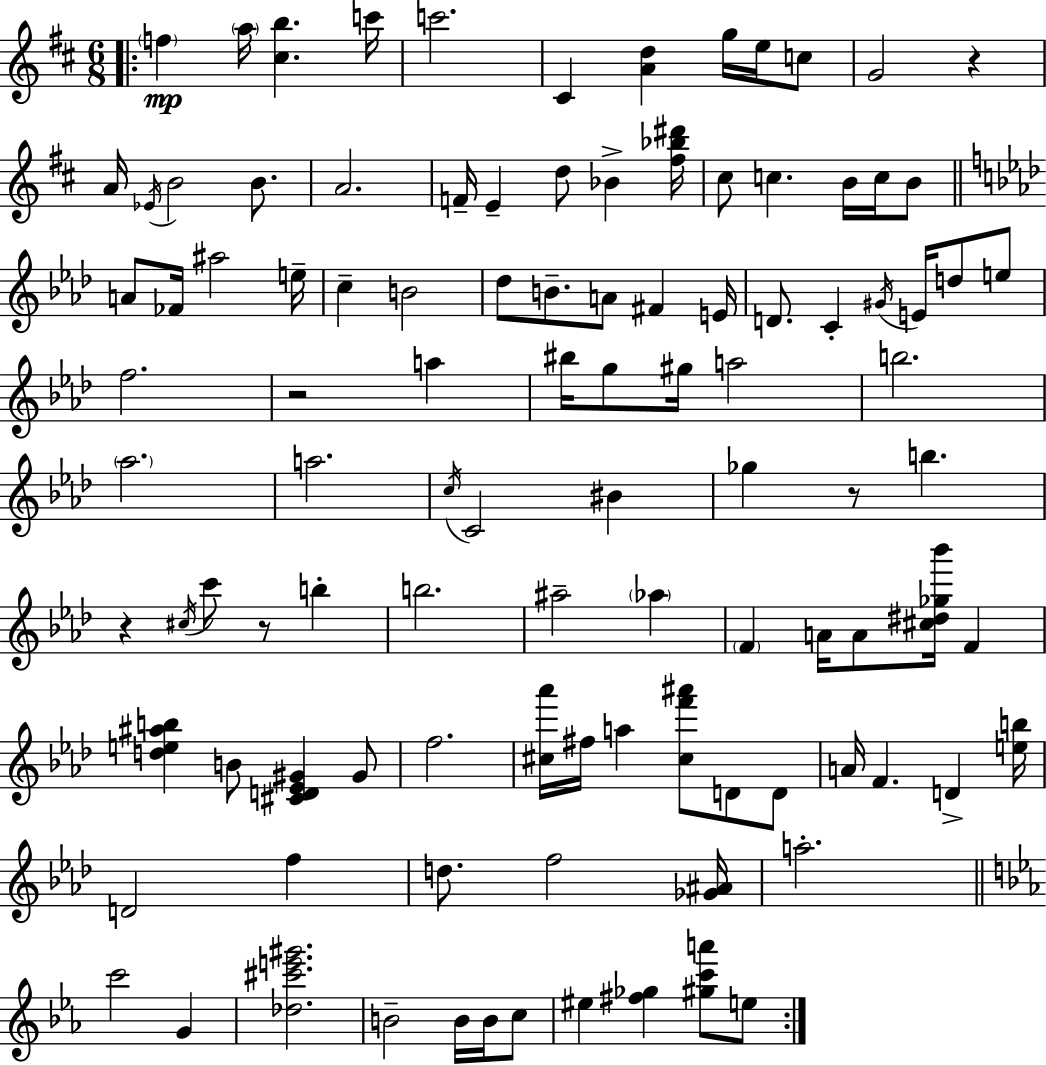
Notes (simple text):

F5/q A5/s [C#5,B5]/q. C6/s C6/h. C#4/q [A4,D5]/q G5/s E5/s C5/e G4/h R/q A4/s {Eb4/s} B4/h B4/e. A4/h. F4/s E4/q D5/e Bb4/q [F#5,Bb5,D#6]/s C#5/e C5/q. B4/s C5/s B4/e A4/e Fb4/s A#5/h E5/s C5/q B4/h Db5/e B4/e. A4/e F#4/q E4/s D4/e. C4/q {G#4/s} E4/s D5/e E5/e F5/h. R/h A5/q B#5/s G5/e G#5/s A5/h B5/h. Ab5/h. A5/h. {C5/s} C4/h B#4/q Gb5/q R/e B5/q. R/q {C#5/s} C6/e R/e B5/q B5/h. A#5/h Ab5/q F4/q A4/s A4/e [C#5,D#5,Gb5,Bb6]/s F4/q [D5,E5,A#5,B5]/q B4/e [C#4,D4,Eb4,G#4]/q G#4/e F5/h. [C#5,Ab6]/s F#5/s A5/q [C#5,F6,A#6]/e D4/e D4/e A4/s F4/q. D4/q [E5,B5]/s D4/h F5/q D5/e. F5/h [Gb4,A#4]/s A5/h. C6/h G4/q [Db5,C#6,E6,G#6]/h. B4/h B4/s B4/s C5/e E#5/q [F#5,Gb5]/q [G#5,C6,A6]/e E5/e